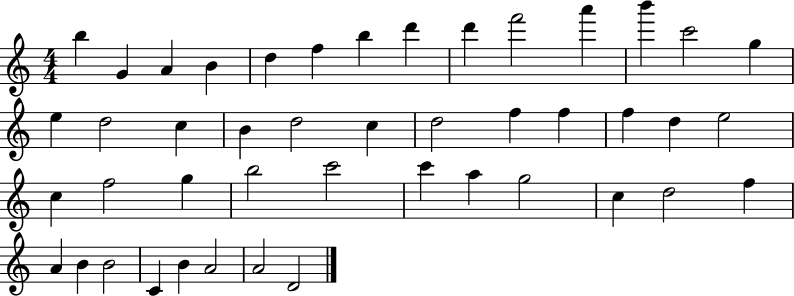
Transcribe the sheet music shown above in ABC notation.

X:1
T:
M:4/4
L:1/8
K:C
b2 G2 A2 B2 | d2 f2 b2 d'2 | d'2 f'4 a'2 | b'2 c'4 g2 |
e2 d4 c2 | B2 d4 c2 | d4 f2 f2 | f2 d2 e4 |
c2 f4 g2 | b4 c'4 | c'2 a2 g4 | c2 d4 f2 |
A2 B2 B4 | C2 B2 A4 | A4 D4 |]